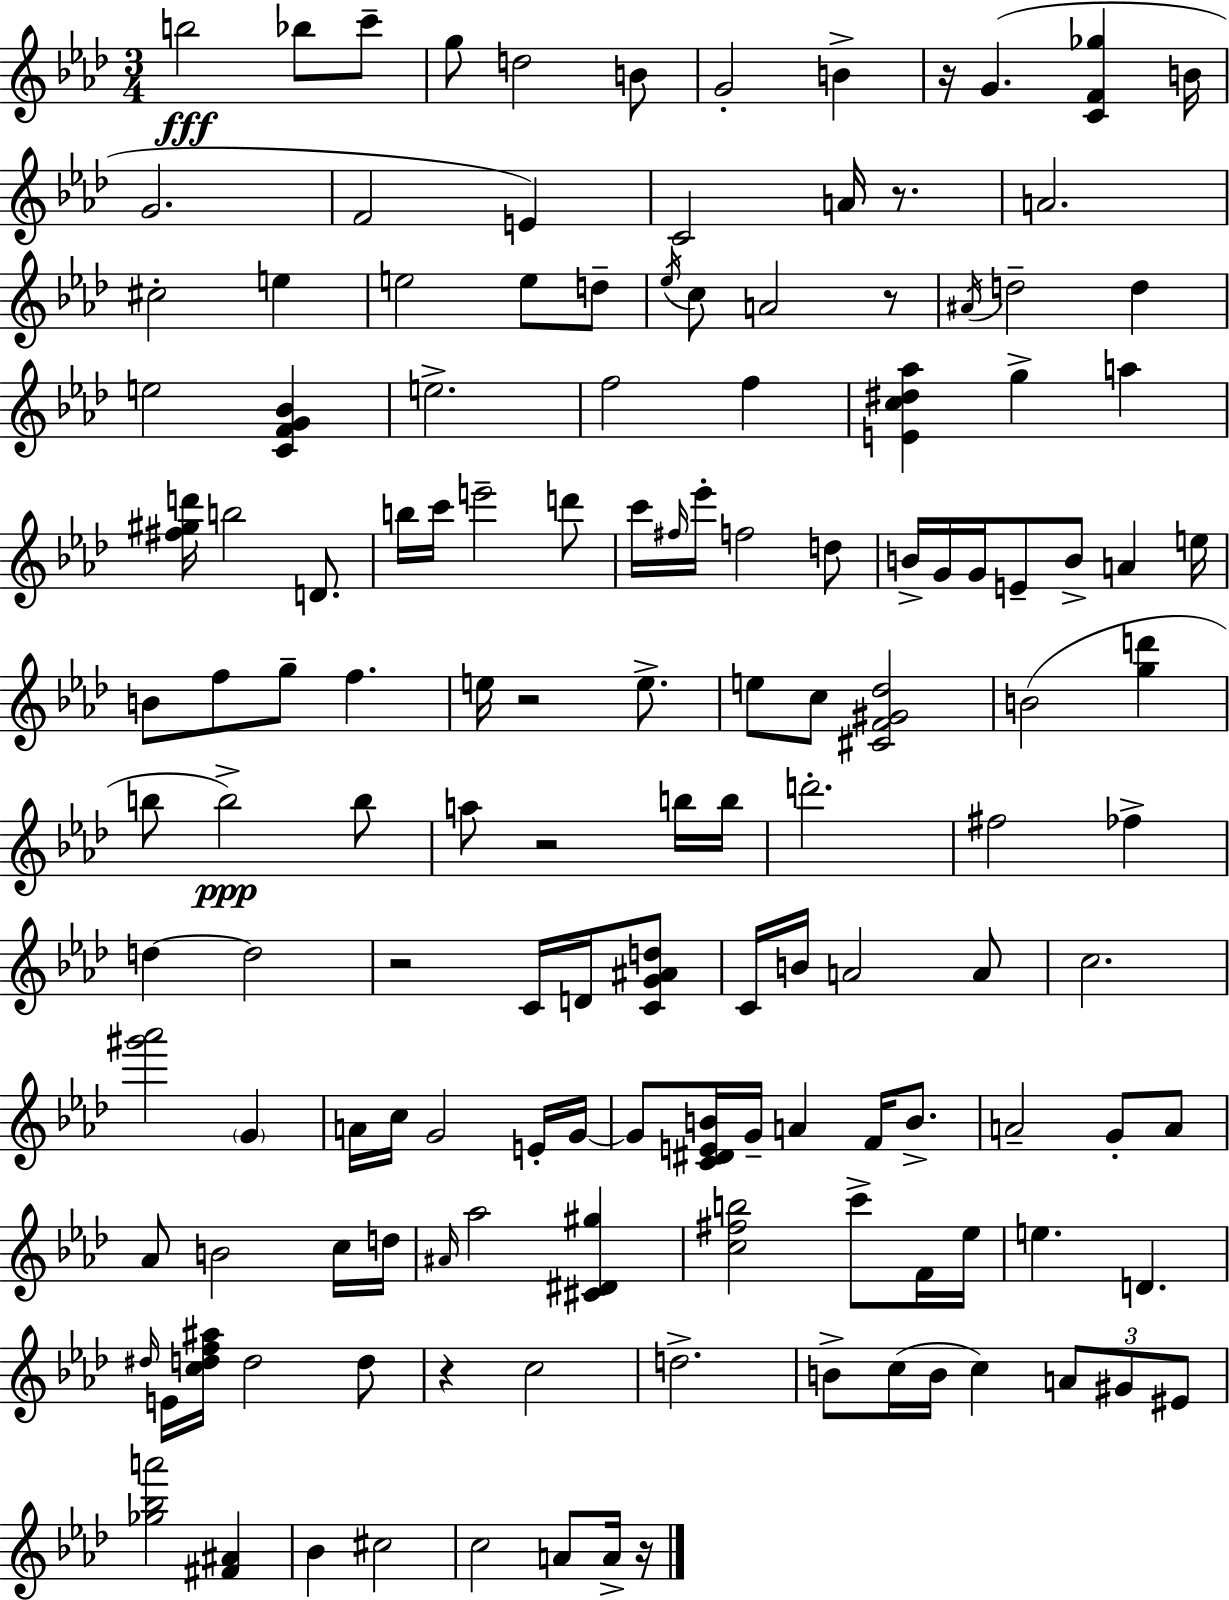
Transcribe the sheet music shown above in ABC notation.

X:1
T:
M:3/4
L:1/8
K:Fm
!fff!=b4 _b !tenuto!c' | g =d4 =B | .G4 !accent!=B2 | z/2 (G3 [CF_g]2 =B/2 |
G6 | F4 =E2) | C4 =A/2 z3/2 | =A6 |
.^c4 =e2 | =e4 =e !tenuto!=d | {/e/2} c =A4 z | {/^A/2} !tenuto!=d4 =d2 |
=e4 [CFGB]2 | !accent!=e6 | f4 f2 | [=Ec^da]2 !accent!g2 =a2 |
[^f^g=d']/2 =b4 =D3/2 | =b/2 c'/2 !tenuto!=e'4 =d' | c'/2 {^f/2} .e'/2 =f4 =d | !accent!=B/2 G/2 G/2 !tenuto!=E !accent!=B =A2 =e/2 |
=B f !tenuto!g f3 | =e/2 z4 !accent!=e3/2 | =e c [^CF^Gd]4 | (=B4 [g=d']2 |
=b !ppp!!accent!=b4) =b | =a z4 =b/2 =b/2 | .=d'6 | ^f4 !accent!_f2 |
=d2- =d4 | z4 C/2 =D/2 [CG^A=d] | C/2 =B/2 =A4 =A | c6 |
[^g'a']4 =G2 | =A/2 c/2 G4 .=E/2 G/2- | G [C^D=E=B]/2 !tenuto!G/2 =A2 F/2 !accent!=B3/2 | !tenuto!=A4 .G =A |
A =B4 c/2 =d/2 | {^A/2} _a4 [^C^D^g]2 | [c^f=b]4 !accent!c' =F/2 e/2 | =e3 =D3 |
{^d/2} =E/2 [c=df^a]/2 =d4 =d | z2 c4 | !accent!=d6 | !accent!=B (c/2 =B/2 c2) (3=A ^G ^E |
[_gb=a']4 [^F^A]2 | B2 ^c4 | c4 =A !accent!=A/2 z/2 |]